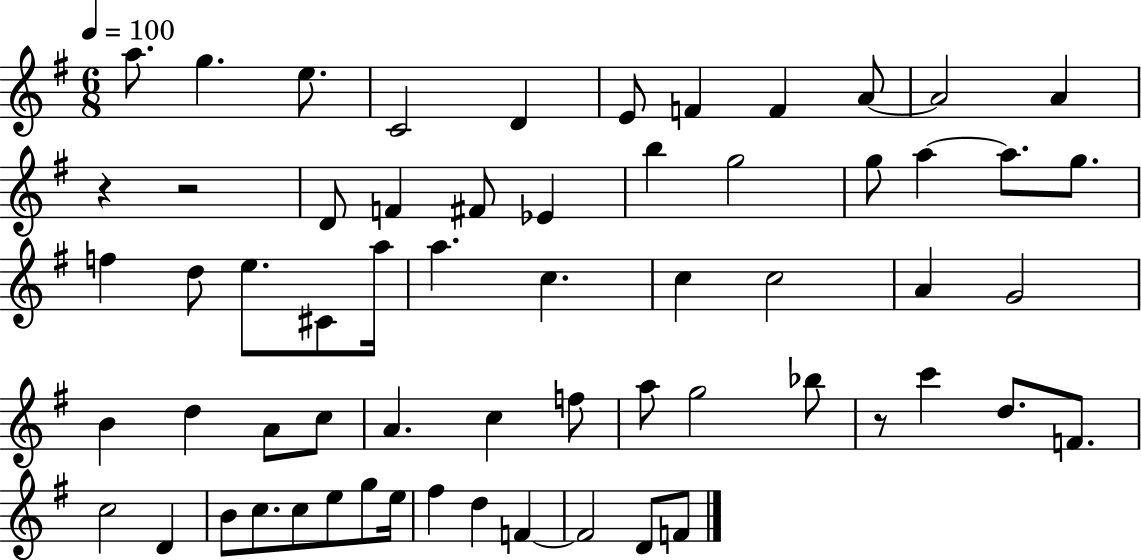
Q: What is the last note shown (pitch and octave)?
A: F4